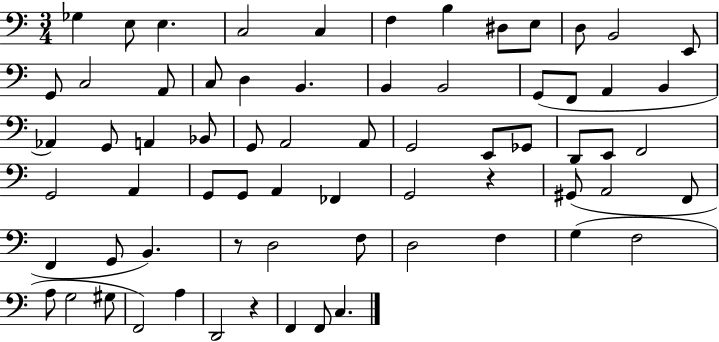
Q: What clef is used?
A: bass